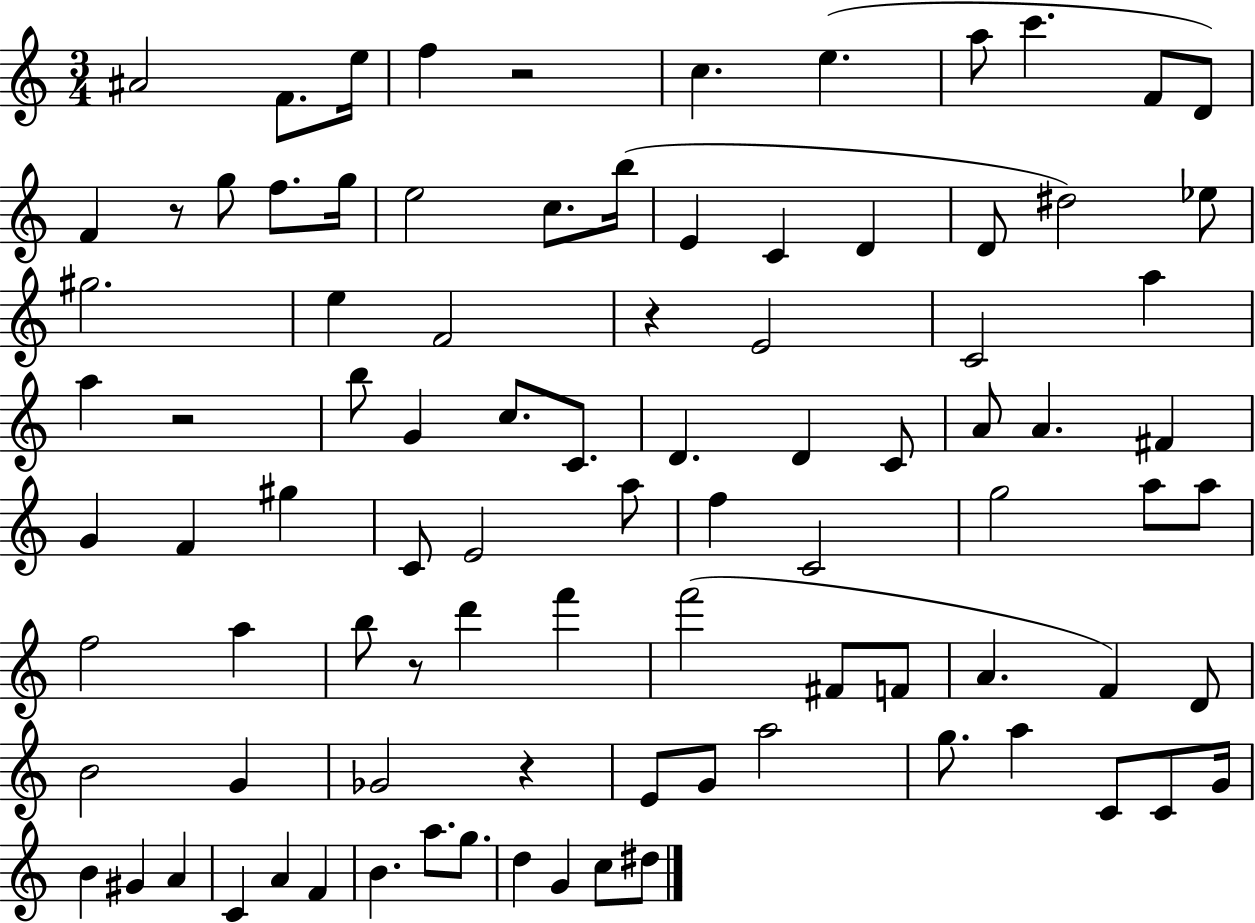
X:1
T:
M:3/4
L:1/8
K:C
^A4 F3/2 e/2 | f2 z4 | c3 (e3 | a c'3 F D) |
F2 z g f3/2 g/2 | e4 c3/2 (b/2 | E2 C2 D2 | D ^d4) _e |
^g6 | e2 F4 | z2 E4 | C4 a2 |
a2 z4 | b G2 c3/2 C3/2 | D3 D2 C | A A3 ^F2 |
G2 F2 ^g2 | C E4 a | f2 C4 | g4 a a |
f4 a2 | b z d'2 f'2 | (f'4 ^F =F | A3 F2) D |
B4 G2 | _G4 z2 | E G a4 | g3/2 a2 C C G/2 |
B2 ^G2 A2 | C2 A2 F2 | B3 a3/2 g3/2 | d2 G2 c ^d |]